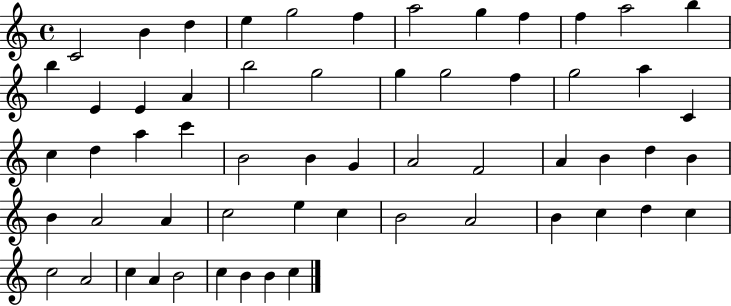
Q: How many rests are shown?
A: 0